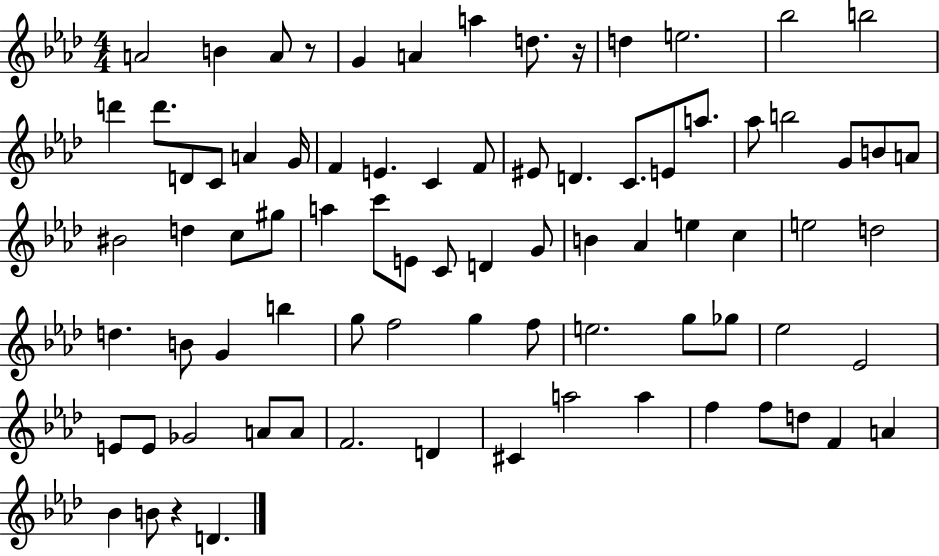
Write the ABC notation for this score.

X:1
T:
M:4/4
L:1/8
K:Ab
=A4 =B2 =A z | G2 =A2 =a2 =d3/2 z/2 | =d2 =e6 | b4 =b4 |
=d'2 =d'3/2 =D C =A2 G/2 | F2 =E3 C2 F | ^E =D3 C3/2 =E =a3/2 | a =b4 G =B =A |
^B4 =d2 c ^g | =a2 c' =E C =D2 G | =B2 A2 =e2 c2 | =e4 =d4 |
=d3 =B G2 =b2 | g f4 g2 f | =e6 g _g | e4 E4 |
=E =E _G4 =A =A | F6 =D2 | ^C2 =a4 =a2 | f2 f =d F2 =A2 |
B2 =B z2 =D3 |]